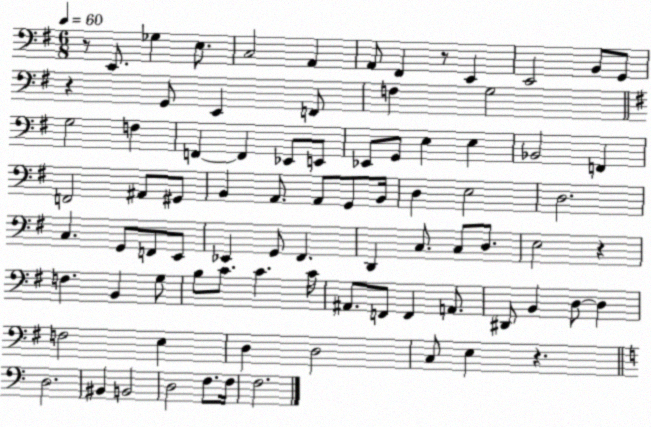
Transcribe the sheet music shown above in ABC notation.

X:1
T:
M:6/8
L:1/8
Q:1/4=60
K:G clef=bass
z E,,3/2 _G,2 E,3/2 | C,4 A,,2 | A,, F,,2 z E,,2 | E,,4 B,, G,, |
z2 G,, E,,2 =F,, | =F,2 G,4 ||
K:G clef=bass
G,4 =F,2 | =F,,2- =F,,2 _E,, =E,, | _E,, G,, =E,2 =E,2 | _B,,4 =F,,2 |
=F,,4 ^A,, ^G,, | B,,2 A,,3/2 A,, G,, B,,/2 | D,2 E,4 | D,6 |
C,3 G,, =F,, E,, | _E,,2 G,, F,,3 | D,,2 C,3/2 C, D,3/2 | E,4 z2 |
=F,3 B,,2 G, | B, C3/2 C3 C/2 | ^A,,3/2 =F,, =F,,2 =A,,3/2 | ^D,, B,,2 =D,- =D,2 |
=F,4 E,2 | D,2 D,4 | C, E,2 z3 ||
K:C clef=bass
D,6 | ^B,,2 =B,,4 | D,4 F,3/2 F,/2 | F,6 |]